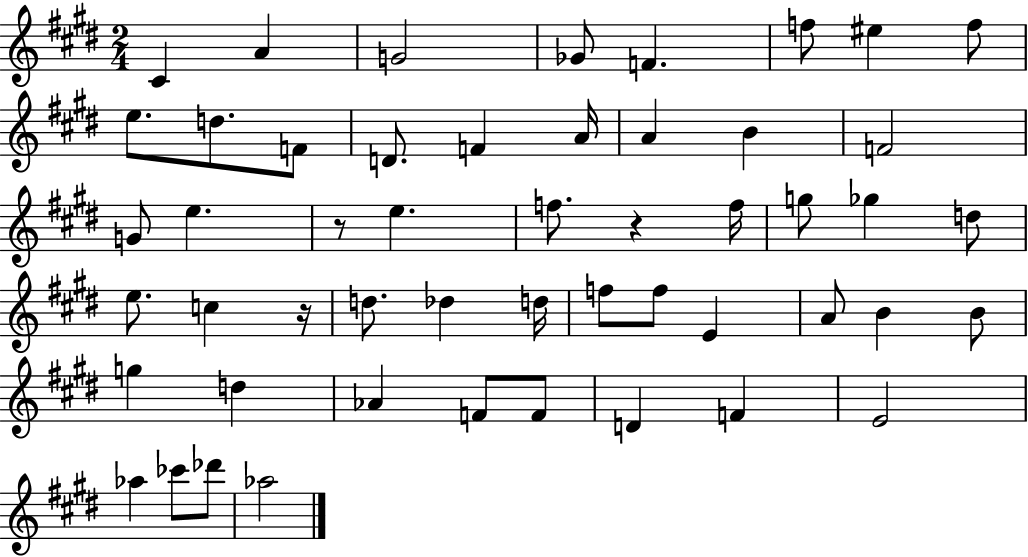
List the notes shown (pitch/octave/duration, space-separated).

C#4/q A4/q G4/h Gb4/e F4/q. F5/e E#5/q F5/e E5/e. D5/e. F4/e D4/e. F4/q A4/s A4/q B4/q F4/h G4/e E5/q. R/e E5/q. F5/e. R/q F5/s G5/e Gb5/q D5/e E5/e. C5/q R/s D5/e. Db5/q D5/s F5/e F5/e E4/q A4/e B4/q B4/e G5/q D5/q Ab4/q F4/e F4/e D4/q F4/q E4/h Ab5/q Cb6/e Db6/e Ab5/h